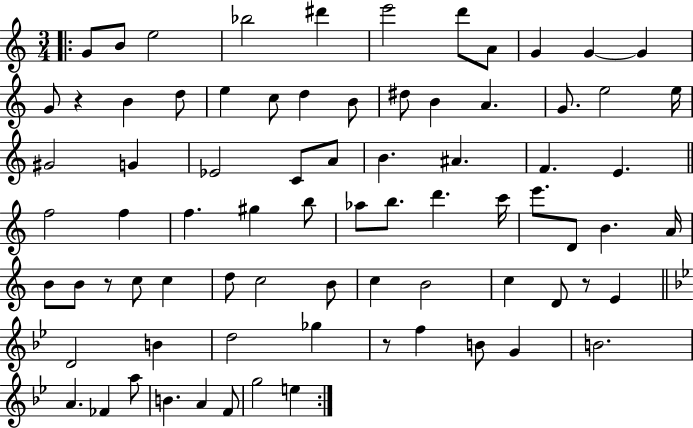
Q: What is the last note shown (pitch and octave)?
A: E5